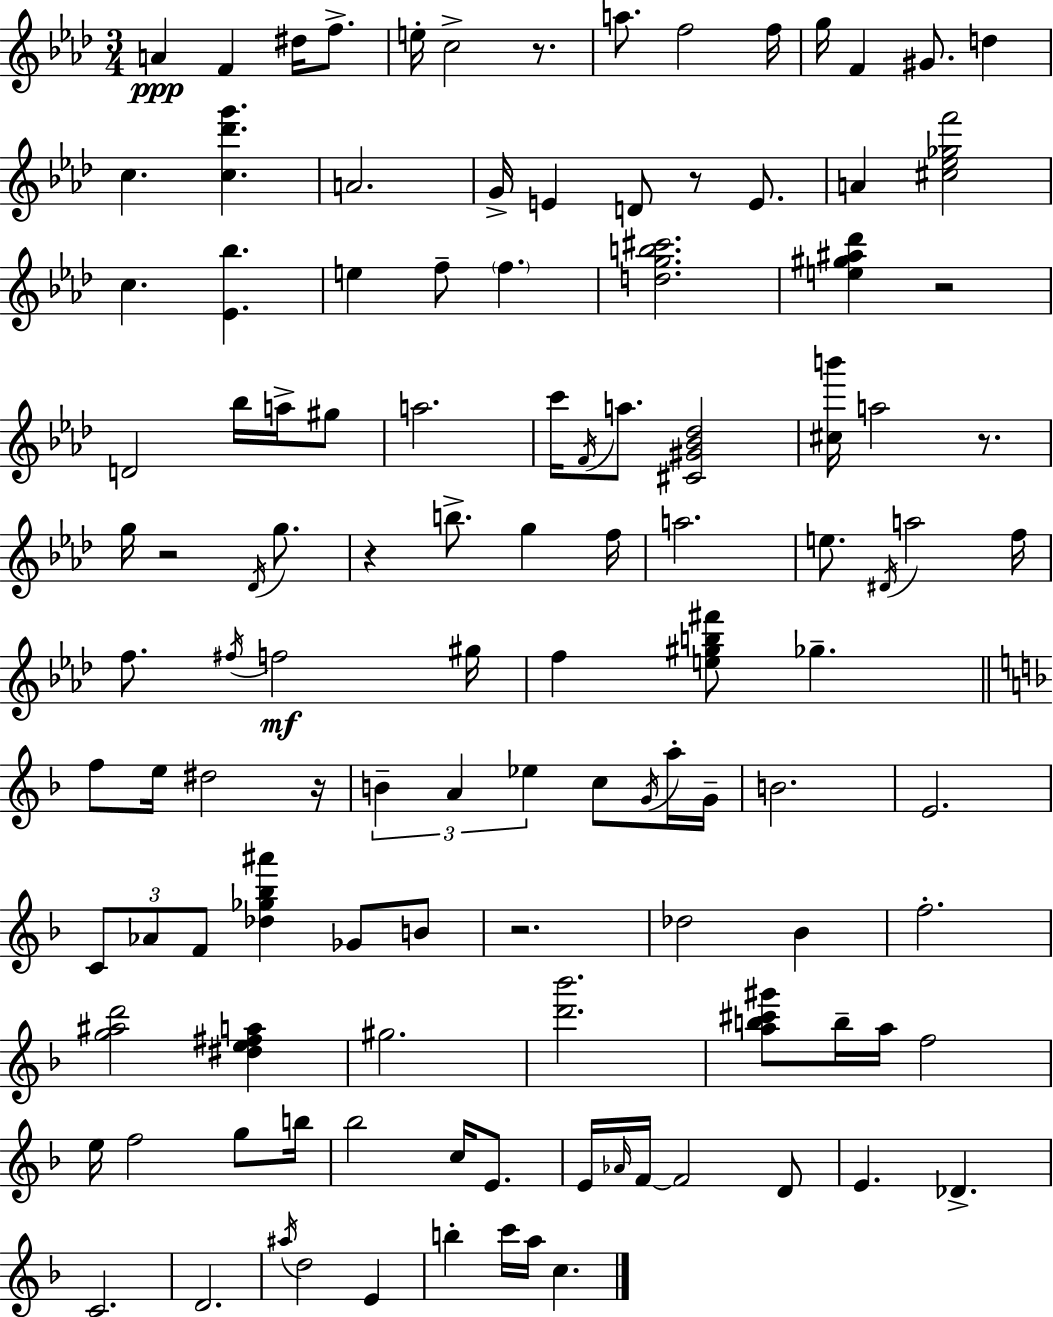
A4/q F4/q D#5/s F5/e. E5/s C5/h R/e. A5/e. F5/h F5/s G5/s F4/q G#4/e. D5/q C5/q. [C5,Db6,G6]/q. A4/h. G4/s E4/q D4/e R/e E4/e. A4/q [C#5,Eb5,Gb5,F6]/h C5/q. [Eb4,Bb5]/q. E5/q F5/e F5/q. [D5,G5,B5,C#6]/h. [E5,G#5,A#5,Db6]/q R/h D4/h Bb5/s A5/s G#5/e A5/h. C6/s {F4/s} A5/e. [C#4,G#4,Bb4,Db5]/h [C#5,B6]/s A5/h R/e. G5/s R/h {Db4/s} G5/e. R/q B5/e. G5/q F5/s A5/h. E5/e. {D#4/s} A5/h F5/s F5/e. {F#5/s} F5/h G#5/s F5/q [E5,G#5,B5,F#6]/e Gb5/q. F5/e E5/s D#5/h R/s 3(B4/q A4/q Eb5/q) C5/e {G4/s} A5/s G4/s B4/h. E4/h. 3(C4/e Ab4/e F4/e) [Db5,Gb5,Bb5,A#6]/q Gb4/e B4/e R/h. Db5/h Bb4/q F5/h. [G5,A#5,D6]/h [D#5,E5,F#5,A5]/q G#5/h. [D6,Bb6]/h. [A5,B5,C#6,G#6]/e B5/s A5/s F5/h E5/s F5/h G5/e B5/s Bb5/h C5/s E4/e. E4/s {Ab4/s} F4/s F4/h D4/e E4/q. Db4/q. C4/h. D4/h. {A#5/s} D5/h E4/q B5/q C6/s A5/s C5/q.